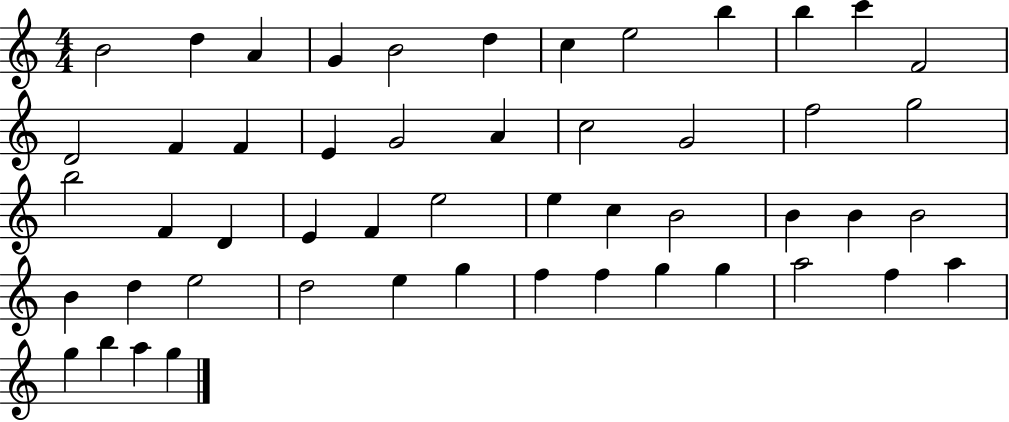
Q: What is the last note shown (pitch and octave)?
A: G5